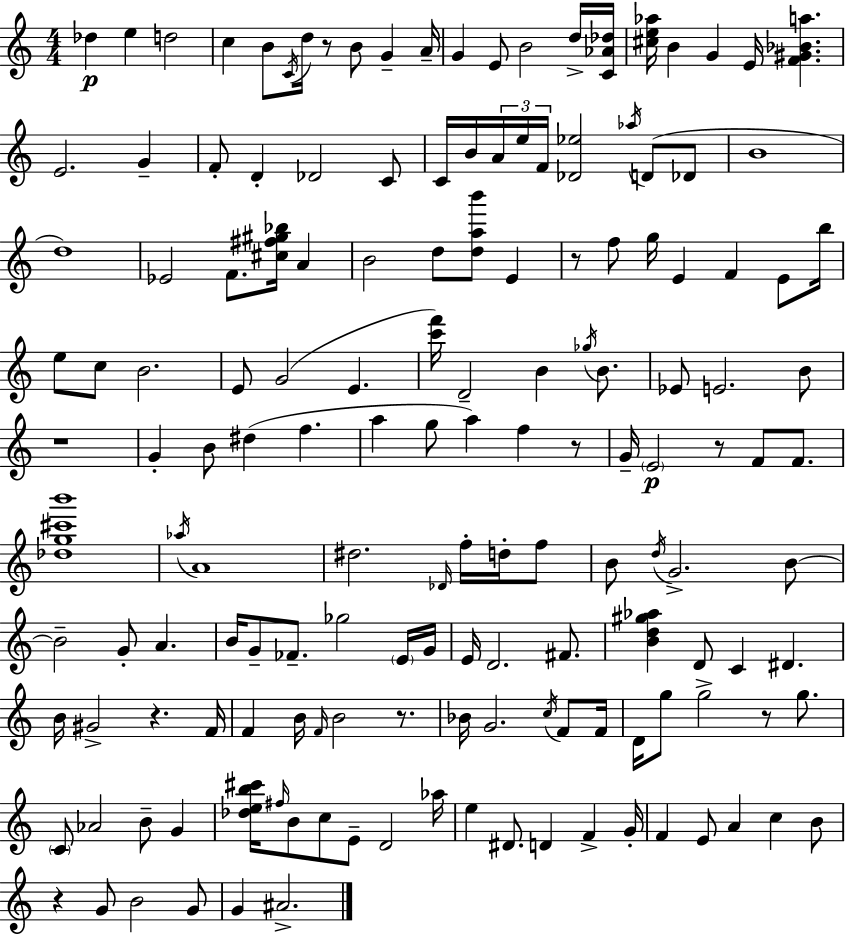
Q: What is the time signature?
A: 4/4